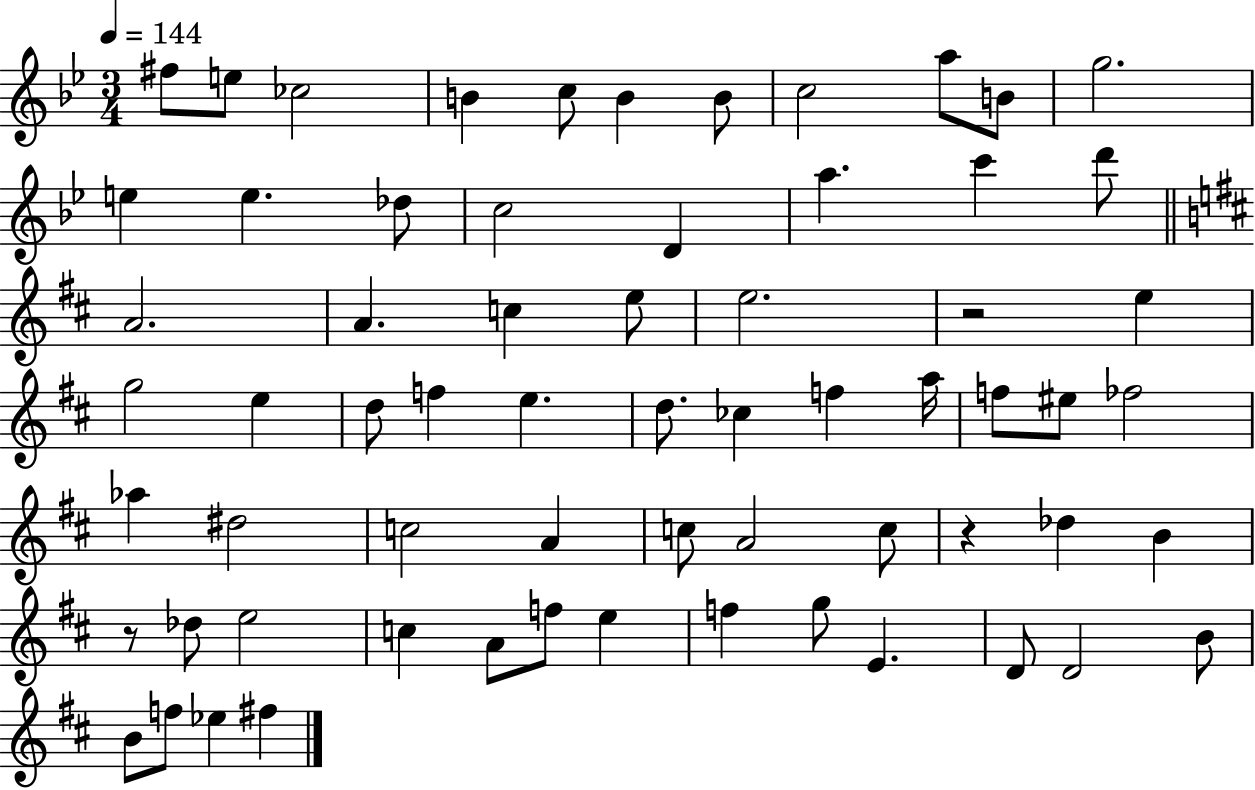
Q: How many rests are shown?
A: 3